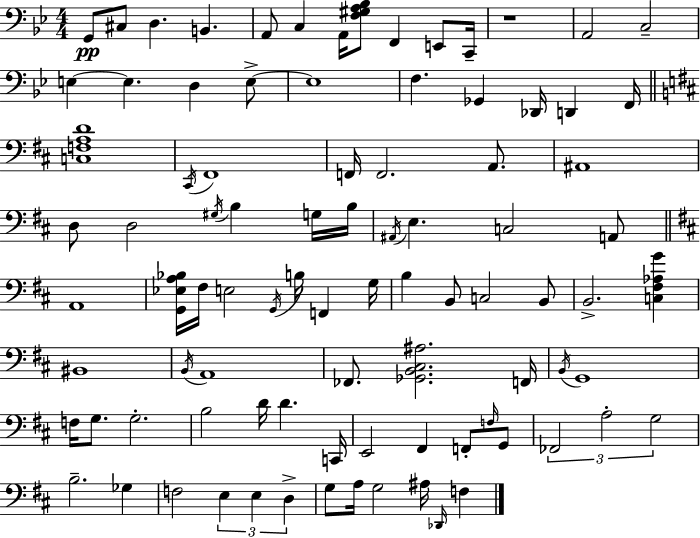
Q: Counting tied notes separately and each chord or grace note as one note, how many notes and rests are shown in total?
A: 90